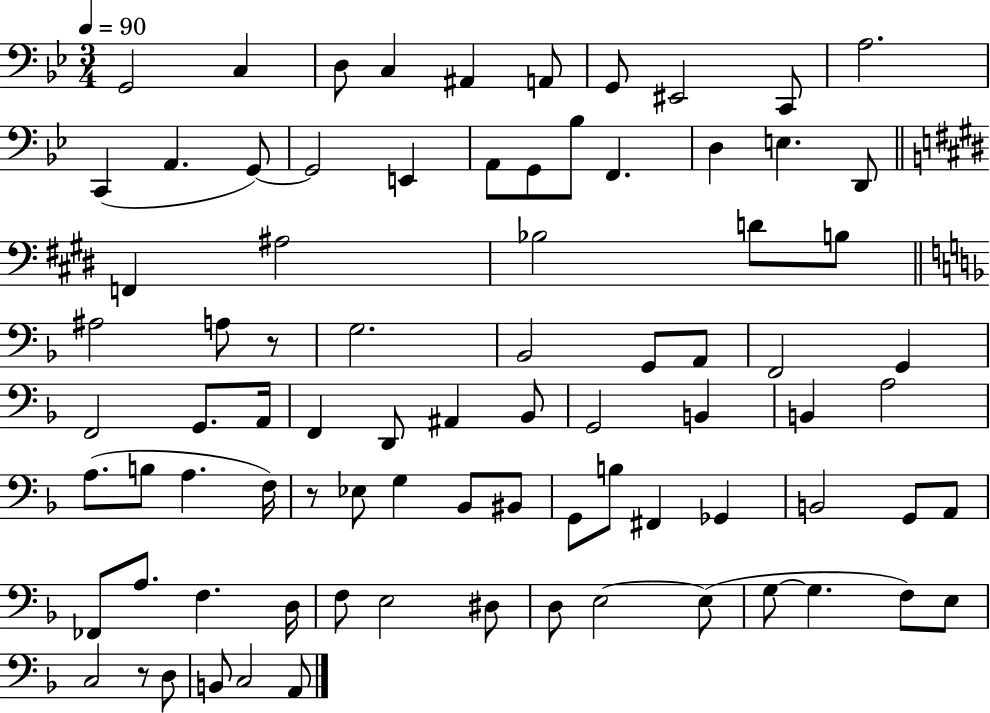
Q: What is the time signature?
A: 3/4